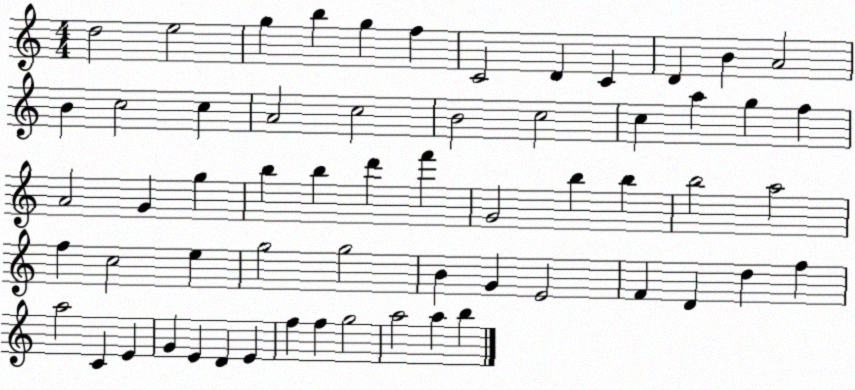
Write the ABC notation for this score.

X:1
T:
M:4/4
L:1/8
K:C
d4 e4 | g2 b2 g2 f2 | C4 D2 C2 | D2 B2 A4 |
B2 c4 c2 | A4 c4 | B4 c4 | c2 a2 g2 f2 |
A4 G2 g2 | b2 b2 d'2 f'2 | G4 b2 b2 | b4 a4 |
f2 c4 e2 | g4 g4 | B2 G2 E4 | F2 D2 d2 f2 |
a4 C2 E2 | G2 E2 D2 E2 | f2 f2 g4 | a4 a2 b2 |]